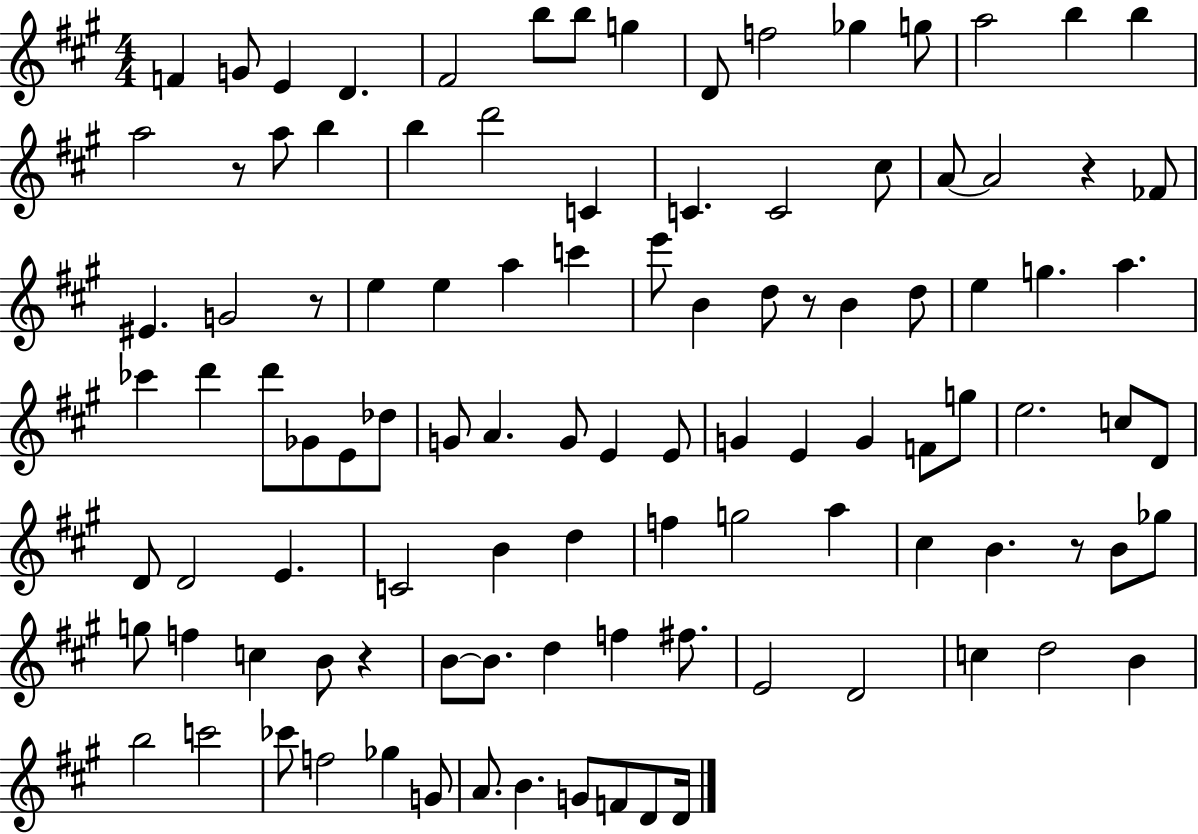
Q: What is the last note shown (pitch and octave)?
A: D4